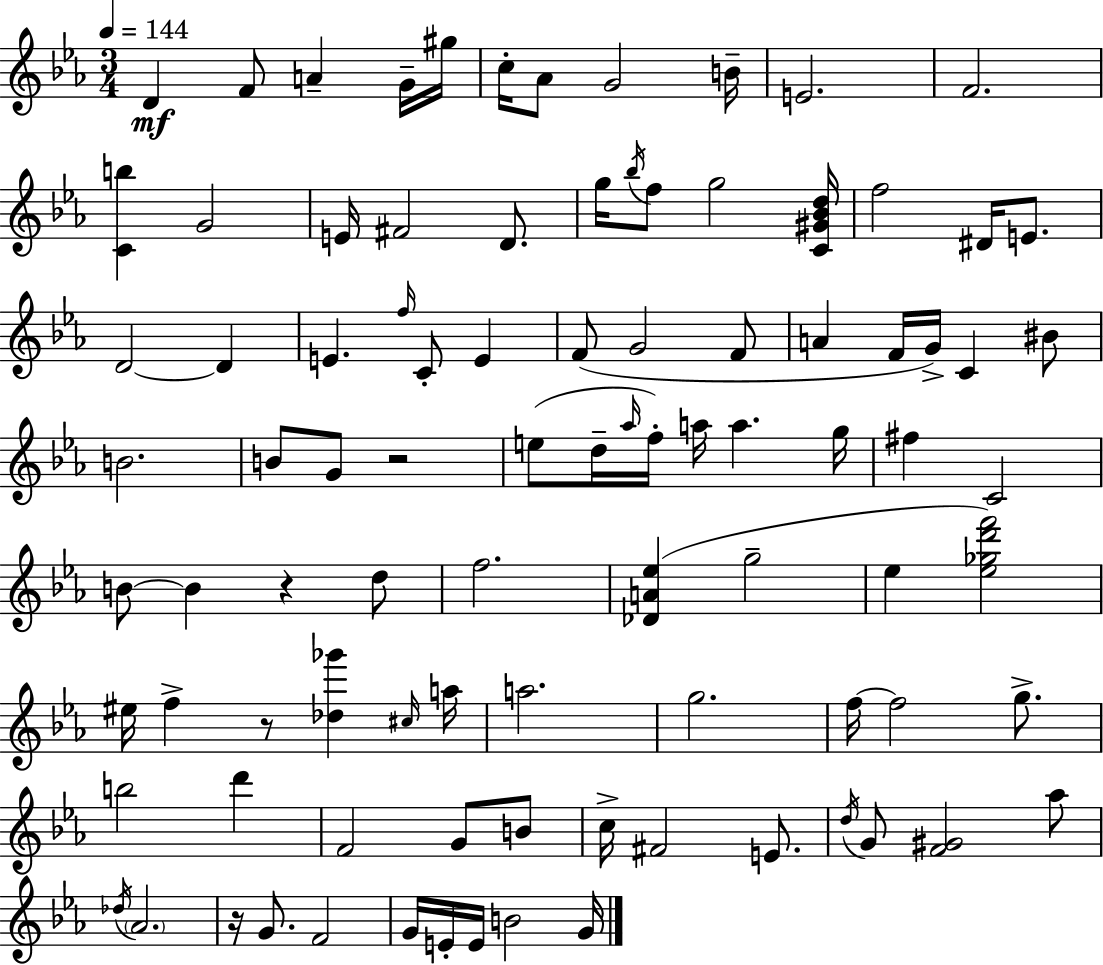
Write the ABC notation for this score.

X:1
T:
M:3/4
L:1/8
Q:1/4=144
K:Eb
!mf!D2 F !tenuto!=A2 !tenuto!G/2 ^g/2 | .c/2 A G4 !tenuto!=B/2 | =E6 | F6 |
[C=b]2 G4 | =E/2 ^F4 D3/2 | g/2 {/b/2} f g4 [C^GBd]/2 | f4 ^D/2 =E3/2 |
D4- D2 | =E3 {f/2} .C =E2 | (F G4 F | =A2 F/2 !accent!G/2) C2 ^B |
=B6 | =B G z4 | (=e !tenuto!d/2 {a/2} .f/2) =a/2 =a3 g/2 | ^f2 C4 |
=B- =B2 z2 d | f6 | ([_D=Ae]2 !tenuto!g4 | e2 [e_gd'f']4) |
^e/2 !accent!f2 z [_d_g']2 {^c/2} =a/2 | =a6 | g6 | f/2- f4 !accent!g3/2 |
=b4 d'2 | F4 G =B | !accent!c/2 ^F4 =E3/2 | {/d/2} G [F^G]4 a |
{/_d/2} A6 | z/2 G3/2 F4 | G/2 .=E/2 =E/2 =B4 G/2 |]